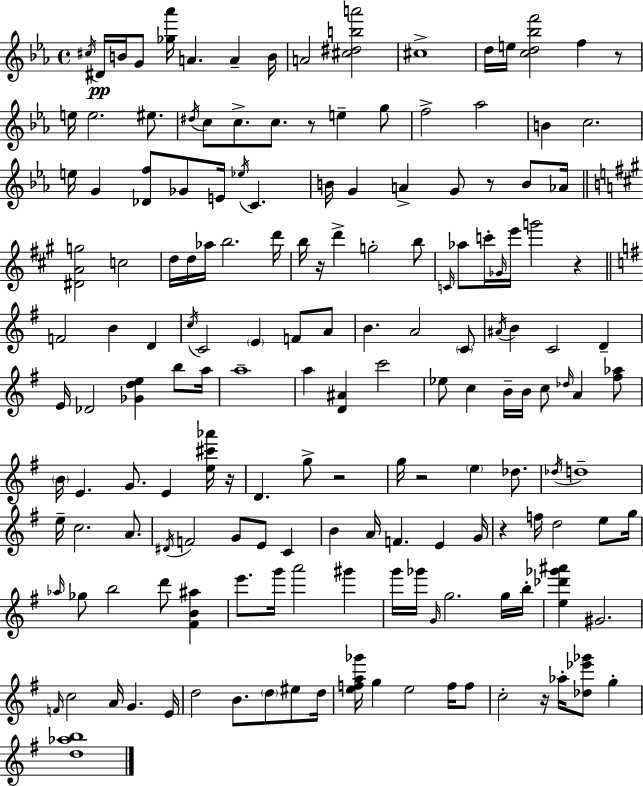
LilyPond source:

{
  \clef treble
  \time 4/4
  \defaultTimeSignature
  \key c \minor
  \acciaccatura { cis''16 }\pp dis'16 b'16 g'8 <ges'' aes'''>16 a'4. a'4-- b'16 | a'2 <cis'' dis'' b'' a'''>2 | cis''1-> | d''16 e''16 <c'' d'' bes'' f'''>2 f''4 r8 | \break e''16 e''2. eis''8. | \acciaccatura { dis''16 } c''8 c''8.-> c''8. r8 e''4-- g''8 | f''2-> aes''2 | b'4 c''2. | \break e''16 g'4 <des' f''>8 ges'8 e'16 \acciaccatura { ees''16 } c'4. | b'16 g'4 a'4-> g'8 r8 b'8 aes'16 | \bar "||" \break \key a \major <dis' a' g''>2 c''2 | d''16 d''16 aes''16 b''2. d'''16 | b''16 r16 d'''4-> g''2-. b''8 | \grace { c'16 } aes''8 c'''16-. \grace { ges'16 } e'''16 g'''2 r4 | \break \bar "||" \break \key g \major f'2 b'4 d'4 | \acciaccatura { c''16 } c'2 \parenthesize e'4 f'8 a'8 | b'4. a'2 \parenthesize c'8 | \acciaccatura { ais'16 } b'4 c'2 d'4-- | \break e'16 des'2 <ges' d'' e''>4 b''8 a''16 | a''1-- | a''4 <d' ais'>4 c'''2 | ees''8 c''4 b'16-- b'16 c''8 \grace { des''16 } a'4 <fis'' aes''>8 | \break \parenthesize b'16 e'4. g'8. e'4 <e'' cis''' aes'''>16 r16 | d'4. g''8-> r2 | g''16 r2 \parenthesize e''4 des''8. | \acciaccatura { des''16 } d''1-- | \break e''16-- c''2. a'8. | \acciaccatura { dis'16 } f'2 g'8 e'8 c'4 | b'4 a'16 f'4. e'4 g'16 | r4 f''16 d''2 e''8 g''16 | \break \grace { aes''16 } ges''8 b''2 d'''8 <fis' b' ais''>4 | e'''8. g'''16 a'''2 gis'''4 | g'''16 ges'''16 \grace { g'16 } g''2. g''16 b''16-. | <e'' des''' ges''' ais'''>4 gis'2. | \break \grace { f'16 } c''2 a'16 g'4. e'16 | d''2 b'8. \parenthesize d''8 eis''8 d''16 | <e'' f'' a'' ges'''>16 g''4 e''2 f''16 f''8 | c''2-. r16 aes''16-. <des'' ees''' ges'''>8 g''4-. | \break <d'' aes'' b''>1 | \bar "|."
}